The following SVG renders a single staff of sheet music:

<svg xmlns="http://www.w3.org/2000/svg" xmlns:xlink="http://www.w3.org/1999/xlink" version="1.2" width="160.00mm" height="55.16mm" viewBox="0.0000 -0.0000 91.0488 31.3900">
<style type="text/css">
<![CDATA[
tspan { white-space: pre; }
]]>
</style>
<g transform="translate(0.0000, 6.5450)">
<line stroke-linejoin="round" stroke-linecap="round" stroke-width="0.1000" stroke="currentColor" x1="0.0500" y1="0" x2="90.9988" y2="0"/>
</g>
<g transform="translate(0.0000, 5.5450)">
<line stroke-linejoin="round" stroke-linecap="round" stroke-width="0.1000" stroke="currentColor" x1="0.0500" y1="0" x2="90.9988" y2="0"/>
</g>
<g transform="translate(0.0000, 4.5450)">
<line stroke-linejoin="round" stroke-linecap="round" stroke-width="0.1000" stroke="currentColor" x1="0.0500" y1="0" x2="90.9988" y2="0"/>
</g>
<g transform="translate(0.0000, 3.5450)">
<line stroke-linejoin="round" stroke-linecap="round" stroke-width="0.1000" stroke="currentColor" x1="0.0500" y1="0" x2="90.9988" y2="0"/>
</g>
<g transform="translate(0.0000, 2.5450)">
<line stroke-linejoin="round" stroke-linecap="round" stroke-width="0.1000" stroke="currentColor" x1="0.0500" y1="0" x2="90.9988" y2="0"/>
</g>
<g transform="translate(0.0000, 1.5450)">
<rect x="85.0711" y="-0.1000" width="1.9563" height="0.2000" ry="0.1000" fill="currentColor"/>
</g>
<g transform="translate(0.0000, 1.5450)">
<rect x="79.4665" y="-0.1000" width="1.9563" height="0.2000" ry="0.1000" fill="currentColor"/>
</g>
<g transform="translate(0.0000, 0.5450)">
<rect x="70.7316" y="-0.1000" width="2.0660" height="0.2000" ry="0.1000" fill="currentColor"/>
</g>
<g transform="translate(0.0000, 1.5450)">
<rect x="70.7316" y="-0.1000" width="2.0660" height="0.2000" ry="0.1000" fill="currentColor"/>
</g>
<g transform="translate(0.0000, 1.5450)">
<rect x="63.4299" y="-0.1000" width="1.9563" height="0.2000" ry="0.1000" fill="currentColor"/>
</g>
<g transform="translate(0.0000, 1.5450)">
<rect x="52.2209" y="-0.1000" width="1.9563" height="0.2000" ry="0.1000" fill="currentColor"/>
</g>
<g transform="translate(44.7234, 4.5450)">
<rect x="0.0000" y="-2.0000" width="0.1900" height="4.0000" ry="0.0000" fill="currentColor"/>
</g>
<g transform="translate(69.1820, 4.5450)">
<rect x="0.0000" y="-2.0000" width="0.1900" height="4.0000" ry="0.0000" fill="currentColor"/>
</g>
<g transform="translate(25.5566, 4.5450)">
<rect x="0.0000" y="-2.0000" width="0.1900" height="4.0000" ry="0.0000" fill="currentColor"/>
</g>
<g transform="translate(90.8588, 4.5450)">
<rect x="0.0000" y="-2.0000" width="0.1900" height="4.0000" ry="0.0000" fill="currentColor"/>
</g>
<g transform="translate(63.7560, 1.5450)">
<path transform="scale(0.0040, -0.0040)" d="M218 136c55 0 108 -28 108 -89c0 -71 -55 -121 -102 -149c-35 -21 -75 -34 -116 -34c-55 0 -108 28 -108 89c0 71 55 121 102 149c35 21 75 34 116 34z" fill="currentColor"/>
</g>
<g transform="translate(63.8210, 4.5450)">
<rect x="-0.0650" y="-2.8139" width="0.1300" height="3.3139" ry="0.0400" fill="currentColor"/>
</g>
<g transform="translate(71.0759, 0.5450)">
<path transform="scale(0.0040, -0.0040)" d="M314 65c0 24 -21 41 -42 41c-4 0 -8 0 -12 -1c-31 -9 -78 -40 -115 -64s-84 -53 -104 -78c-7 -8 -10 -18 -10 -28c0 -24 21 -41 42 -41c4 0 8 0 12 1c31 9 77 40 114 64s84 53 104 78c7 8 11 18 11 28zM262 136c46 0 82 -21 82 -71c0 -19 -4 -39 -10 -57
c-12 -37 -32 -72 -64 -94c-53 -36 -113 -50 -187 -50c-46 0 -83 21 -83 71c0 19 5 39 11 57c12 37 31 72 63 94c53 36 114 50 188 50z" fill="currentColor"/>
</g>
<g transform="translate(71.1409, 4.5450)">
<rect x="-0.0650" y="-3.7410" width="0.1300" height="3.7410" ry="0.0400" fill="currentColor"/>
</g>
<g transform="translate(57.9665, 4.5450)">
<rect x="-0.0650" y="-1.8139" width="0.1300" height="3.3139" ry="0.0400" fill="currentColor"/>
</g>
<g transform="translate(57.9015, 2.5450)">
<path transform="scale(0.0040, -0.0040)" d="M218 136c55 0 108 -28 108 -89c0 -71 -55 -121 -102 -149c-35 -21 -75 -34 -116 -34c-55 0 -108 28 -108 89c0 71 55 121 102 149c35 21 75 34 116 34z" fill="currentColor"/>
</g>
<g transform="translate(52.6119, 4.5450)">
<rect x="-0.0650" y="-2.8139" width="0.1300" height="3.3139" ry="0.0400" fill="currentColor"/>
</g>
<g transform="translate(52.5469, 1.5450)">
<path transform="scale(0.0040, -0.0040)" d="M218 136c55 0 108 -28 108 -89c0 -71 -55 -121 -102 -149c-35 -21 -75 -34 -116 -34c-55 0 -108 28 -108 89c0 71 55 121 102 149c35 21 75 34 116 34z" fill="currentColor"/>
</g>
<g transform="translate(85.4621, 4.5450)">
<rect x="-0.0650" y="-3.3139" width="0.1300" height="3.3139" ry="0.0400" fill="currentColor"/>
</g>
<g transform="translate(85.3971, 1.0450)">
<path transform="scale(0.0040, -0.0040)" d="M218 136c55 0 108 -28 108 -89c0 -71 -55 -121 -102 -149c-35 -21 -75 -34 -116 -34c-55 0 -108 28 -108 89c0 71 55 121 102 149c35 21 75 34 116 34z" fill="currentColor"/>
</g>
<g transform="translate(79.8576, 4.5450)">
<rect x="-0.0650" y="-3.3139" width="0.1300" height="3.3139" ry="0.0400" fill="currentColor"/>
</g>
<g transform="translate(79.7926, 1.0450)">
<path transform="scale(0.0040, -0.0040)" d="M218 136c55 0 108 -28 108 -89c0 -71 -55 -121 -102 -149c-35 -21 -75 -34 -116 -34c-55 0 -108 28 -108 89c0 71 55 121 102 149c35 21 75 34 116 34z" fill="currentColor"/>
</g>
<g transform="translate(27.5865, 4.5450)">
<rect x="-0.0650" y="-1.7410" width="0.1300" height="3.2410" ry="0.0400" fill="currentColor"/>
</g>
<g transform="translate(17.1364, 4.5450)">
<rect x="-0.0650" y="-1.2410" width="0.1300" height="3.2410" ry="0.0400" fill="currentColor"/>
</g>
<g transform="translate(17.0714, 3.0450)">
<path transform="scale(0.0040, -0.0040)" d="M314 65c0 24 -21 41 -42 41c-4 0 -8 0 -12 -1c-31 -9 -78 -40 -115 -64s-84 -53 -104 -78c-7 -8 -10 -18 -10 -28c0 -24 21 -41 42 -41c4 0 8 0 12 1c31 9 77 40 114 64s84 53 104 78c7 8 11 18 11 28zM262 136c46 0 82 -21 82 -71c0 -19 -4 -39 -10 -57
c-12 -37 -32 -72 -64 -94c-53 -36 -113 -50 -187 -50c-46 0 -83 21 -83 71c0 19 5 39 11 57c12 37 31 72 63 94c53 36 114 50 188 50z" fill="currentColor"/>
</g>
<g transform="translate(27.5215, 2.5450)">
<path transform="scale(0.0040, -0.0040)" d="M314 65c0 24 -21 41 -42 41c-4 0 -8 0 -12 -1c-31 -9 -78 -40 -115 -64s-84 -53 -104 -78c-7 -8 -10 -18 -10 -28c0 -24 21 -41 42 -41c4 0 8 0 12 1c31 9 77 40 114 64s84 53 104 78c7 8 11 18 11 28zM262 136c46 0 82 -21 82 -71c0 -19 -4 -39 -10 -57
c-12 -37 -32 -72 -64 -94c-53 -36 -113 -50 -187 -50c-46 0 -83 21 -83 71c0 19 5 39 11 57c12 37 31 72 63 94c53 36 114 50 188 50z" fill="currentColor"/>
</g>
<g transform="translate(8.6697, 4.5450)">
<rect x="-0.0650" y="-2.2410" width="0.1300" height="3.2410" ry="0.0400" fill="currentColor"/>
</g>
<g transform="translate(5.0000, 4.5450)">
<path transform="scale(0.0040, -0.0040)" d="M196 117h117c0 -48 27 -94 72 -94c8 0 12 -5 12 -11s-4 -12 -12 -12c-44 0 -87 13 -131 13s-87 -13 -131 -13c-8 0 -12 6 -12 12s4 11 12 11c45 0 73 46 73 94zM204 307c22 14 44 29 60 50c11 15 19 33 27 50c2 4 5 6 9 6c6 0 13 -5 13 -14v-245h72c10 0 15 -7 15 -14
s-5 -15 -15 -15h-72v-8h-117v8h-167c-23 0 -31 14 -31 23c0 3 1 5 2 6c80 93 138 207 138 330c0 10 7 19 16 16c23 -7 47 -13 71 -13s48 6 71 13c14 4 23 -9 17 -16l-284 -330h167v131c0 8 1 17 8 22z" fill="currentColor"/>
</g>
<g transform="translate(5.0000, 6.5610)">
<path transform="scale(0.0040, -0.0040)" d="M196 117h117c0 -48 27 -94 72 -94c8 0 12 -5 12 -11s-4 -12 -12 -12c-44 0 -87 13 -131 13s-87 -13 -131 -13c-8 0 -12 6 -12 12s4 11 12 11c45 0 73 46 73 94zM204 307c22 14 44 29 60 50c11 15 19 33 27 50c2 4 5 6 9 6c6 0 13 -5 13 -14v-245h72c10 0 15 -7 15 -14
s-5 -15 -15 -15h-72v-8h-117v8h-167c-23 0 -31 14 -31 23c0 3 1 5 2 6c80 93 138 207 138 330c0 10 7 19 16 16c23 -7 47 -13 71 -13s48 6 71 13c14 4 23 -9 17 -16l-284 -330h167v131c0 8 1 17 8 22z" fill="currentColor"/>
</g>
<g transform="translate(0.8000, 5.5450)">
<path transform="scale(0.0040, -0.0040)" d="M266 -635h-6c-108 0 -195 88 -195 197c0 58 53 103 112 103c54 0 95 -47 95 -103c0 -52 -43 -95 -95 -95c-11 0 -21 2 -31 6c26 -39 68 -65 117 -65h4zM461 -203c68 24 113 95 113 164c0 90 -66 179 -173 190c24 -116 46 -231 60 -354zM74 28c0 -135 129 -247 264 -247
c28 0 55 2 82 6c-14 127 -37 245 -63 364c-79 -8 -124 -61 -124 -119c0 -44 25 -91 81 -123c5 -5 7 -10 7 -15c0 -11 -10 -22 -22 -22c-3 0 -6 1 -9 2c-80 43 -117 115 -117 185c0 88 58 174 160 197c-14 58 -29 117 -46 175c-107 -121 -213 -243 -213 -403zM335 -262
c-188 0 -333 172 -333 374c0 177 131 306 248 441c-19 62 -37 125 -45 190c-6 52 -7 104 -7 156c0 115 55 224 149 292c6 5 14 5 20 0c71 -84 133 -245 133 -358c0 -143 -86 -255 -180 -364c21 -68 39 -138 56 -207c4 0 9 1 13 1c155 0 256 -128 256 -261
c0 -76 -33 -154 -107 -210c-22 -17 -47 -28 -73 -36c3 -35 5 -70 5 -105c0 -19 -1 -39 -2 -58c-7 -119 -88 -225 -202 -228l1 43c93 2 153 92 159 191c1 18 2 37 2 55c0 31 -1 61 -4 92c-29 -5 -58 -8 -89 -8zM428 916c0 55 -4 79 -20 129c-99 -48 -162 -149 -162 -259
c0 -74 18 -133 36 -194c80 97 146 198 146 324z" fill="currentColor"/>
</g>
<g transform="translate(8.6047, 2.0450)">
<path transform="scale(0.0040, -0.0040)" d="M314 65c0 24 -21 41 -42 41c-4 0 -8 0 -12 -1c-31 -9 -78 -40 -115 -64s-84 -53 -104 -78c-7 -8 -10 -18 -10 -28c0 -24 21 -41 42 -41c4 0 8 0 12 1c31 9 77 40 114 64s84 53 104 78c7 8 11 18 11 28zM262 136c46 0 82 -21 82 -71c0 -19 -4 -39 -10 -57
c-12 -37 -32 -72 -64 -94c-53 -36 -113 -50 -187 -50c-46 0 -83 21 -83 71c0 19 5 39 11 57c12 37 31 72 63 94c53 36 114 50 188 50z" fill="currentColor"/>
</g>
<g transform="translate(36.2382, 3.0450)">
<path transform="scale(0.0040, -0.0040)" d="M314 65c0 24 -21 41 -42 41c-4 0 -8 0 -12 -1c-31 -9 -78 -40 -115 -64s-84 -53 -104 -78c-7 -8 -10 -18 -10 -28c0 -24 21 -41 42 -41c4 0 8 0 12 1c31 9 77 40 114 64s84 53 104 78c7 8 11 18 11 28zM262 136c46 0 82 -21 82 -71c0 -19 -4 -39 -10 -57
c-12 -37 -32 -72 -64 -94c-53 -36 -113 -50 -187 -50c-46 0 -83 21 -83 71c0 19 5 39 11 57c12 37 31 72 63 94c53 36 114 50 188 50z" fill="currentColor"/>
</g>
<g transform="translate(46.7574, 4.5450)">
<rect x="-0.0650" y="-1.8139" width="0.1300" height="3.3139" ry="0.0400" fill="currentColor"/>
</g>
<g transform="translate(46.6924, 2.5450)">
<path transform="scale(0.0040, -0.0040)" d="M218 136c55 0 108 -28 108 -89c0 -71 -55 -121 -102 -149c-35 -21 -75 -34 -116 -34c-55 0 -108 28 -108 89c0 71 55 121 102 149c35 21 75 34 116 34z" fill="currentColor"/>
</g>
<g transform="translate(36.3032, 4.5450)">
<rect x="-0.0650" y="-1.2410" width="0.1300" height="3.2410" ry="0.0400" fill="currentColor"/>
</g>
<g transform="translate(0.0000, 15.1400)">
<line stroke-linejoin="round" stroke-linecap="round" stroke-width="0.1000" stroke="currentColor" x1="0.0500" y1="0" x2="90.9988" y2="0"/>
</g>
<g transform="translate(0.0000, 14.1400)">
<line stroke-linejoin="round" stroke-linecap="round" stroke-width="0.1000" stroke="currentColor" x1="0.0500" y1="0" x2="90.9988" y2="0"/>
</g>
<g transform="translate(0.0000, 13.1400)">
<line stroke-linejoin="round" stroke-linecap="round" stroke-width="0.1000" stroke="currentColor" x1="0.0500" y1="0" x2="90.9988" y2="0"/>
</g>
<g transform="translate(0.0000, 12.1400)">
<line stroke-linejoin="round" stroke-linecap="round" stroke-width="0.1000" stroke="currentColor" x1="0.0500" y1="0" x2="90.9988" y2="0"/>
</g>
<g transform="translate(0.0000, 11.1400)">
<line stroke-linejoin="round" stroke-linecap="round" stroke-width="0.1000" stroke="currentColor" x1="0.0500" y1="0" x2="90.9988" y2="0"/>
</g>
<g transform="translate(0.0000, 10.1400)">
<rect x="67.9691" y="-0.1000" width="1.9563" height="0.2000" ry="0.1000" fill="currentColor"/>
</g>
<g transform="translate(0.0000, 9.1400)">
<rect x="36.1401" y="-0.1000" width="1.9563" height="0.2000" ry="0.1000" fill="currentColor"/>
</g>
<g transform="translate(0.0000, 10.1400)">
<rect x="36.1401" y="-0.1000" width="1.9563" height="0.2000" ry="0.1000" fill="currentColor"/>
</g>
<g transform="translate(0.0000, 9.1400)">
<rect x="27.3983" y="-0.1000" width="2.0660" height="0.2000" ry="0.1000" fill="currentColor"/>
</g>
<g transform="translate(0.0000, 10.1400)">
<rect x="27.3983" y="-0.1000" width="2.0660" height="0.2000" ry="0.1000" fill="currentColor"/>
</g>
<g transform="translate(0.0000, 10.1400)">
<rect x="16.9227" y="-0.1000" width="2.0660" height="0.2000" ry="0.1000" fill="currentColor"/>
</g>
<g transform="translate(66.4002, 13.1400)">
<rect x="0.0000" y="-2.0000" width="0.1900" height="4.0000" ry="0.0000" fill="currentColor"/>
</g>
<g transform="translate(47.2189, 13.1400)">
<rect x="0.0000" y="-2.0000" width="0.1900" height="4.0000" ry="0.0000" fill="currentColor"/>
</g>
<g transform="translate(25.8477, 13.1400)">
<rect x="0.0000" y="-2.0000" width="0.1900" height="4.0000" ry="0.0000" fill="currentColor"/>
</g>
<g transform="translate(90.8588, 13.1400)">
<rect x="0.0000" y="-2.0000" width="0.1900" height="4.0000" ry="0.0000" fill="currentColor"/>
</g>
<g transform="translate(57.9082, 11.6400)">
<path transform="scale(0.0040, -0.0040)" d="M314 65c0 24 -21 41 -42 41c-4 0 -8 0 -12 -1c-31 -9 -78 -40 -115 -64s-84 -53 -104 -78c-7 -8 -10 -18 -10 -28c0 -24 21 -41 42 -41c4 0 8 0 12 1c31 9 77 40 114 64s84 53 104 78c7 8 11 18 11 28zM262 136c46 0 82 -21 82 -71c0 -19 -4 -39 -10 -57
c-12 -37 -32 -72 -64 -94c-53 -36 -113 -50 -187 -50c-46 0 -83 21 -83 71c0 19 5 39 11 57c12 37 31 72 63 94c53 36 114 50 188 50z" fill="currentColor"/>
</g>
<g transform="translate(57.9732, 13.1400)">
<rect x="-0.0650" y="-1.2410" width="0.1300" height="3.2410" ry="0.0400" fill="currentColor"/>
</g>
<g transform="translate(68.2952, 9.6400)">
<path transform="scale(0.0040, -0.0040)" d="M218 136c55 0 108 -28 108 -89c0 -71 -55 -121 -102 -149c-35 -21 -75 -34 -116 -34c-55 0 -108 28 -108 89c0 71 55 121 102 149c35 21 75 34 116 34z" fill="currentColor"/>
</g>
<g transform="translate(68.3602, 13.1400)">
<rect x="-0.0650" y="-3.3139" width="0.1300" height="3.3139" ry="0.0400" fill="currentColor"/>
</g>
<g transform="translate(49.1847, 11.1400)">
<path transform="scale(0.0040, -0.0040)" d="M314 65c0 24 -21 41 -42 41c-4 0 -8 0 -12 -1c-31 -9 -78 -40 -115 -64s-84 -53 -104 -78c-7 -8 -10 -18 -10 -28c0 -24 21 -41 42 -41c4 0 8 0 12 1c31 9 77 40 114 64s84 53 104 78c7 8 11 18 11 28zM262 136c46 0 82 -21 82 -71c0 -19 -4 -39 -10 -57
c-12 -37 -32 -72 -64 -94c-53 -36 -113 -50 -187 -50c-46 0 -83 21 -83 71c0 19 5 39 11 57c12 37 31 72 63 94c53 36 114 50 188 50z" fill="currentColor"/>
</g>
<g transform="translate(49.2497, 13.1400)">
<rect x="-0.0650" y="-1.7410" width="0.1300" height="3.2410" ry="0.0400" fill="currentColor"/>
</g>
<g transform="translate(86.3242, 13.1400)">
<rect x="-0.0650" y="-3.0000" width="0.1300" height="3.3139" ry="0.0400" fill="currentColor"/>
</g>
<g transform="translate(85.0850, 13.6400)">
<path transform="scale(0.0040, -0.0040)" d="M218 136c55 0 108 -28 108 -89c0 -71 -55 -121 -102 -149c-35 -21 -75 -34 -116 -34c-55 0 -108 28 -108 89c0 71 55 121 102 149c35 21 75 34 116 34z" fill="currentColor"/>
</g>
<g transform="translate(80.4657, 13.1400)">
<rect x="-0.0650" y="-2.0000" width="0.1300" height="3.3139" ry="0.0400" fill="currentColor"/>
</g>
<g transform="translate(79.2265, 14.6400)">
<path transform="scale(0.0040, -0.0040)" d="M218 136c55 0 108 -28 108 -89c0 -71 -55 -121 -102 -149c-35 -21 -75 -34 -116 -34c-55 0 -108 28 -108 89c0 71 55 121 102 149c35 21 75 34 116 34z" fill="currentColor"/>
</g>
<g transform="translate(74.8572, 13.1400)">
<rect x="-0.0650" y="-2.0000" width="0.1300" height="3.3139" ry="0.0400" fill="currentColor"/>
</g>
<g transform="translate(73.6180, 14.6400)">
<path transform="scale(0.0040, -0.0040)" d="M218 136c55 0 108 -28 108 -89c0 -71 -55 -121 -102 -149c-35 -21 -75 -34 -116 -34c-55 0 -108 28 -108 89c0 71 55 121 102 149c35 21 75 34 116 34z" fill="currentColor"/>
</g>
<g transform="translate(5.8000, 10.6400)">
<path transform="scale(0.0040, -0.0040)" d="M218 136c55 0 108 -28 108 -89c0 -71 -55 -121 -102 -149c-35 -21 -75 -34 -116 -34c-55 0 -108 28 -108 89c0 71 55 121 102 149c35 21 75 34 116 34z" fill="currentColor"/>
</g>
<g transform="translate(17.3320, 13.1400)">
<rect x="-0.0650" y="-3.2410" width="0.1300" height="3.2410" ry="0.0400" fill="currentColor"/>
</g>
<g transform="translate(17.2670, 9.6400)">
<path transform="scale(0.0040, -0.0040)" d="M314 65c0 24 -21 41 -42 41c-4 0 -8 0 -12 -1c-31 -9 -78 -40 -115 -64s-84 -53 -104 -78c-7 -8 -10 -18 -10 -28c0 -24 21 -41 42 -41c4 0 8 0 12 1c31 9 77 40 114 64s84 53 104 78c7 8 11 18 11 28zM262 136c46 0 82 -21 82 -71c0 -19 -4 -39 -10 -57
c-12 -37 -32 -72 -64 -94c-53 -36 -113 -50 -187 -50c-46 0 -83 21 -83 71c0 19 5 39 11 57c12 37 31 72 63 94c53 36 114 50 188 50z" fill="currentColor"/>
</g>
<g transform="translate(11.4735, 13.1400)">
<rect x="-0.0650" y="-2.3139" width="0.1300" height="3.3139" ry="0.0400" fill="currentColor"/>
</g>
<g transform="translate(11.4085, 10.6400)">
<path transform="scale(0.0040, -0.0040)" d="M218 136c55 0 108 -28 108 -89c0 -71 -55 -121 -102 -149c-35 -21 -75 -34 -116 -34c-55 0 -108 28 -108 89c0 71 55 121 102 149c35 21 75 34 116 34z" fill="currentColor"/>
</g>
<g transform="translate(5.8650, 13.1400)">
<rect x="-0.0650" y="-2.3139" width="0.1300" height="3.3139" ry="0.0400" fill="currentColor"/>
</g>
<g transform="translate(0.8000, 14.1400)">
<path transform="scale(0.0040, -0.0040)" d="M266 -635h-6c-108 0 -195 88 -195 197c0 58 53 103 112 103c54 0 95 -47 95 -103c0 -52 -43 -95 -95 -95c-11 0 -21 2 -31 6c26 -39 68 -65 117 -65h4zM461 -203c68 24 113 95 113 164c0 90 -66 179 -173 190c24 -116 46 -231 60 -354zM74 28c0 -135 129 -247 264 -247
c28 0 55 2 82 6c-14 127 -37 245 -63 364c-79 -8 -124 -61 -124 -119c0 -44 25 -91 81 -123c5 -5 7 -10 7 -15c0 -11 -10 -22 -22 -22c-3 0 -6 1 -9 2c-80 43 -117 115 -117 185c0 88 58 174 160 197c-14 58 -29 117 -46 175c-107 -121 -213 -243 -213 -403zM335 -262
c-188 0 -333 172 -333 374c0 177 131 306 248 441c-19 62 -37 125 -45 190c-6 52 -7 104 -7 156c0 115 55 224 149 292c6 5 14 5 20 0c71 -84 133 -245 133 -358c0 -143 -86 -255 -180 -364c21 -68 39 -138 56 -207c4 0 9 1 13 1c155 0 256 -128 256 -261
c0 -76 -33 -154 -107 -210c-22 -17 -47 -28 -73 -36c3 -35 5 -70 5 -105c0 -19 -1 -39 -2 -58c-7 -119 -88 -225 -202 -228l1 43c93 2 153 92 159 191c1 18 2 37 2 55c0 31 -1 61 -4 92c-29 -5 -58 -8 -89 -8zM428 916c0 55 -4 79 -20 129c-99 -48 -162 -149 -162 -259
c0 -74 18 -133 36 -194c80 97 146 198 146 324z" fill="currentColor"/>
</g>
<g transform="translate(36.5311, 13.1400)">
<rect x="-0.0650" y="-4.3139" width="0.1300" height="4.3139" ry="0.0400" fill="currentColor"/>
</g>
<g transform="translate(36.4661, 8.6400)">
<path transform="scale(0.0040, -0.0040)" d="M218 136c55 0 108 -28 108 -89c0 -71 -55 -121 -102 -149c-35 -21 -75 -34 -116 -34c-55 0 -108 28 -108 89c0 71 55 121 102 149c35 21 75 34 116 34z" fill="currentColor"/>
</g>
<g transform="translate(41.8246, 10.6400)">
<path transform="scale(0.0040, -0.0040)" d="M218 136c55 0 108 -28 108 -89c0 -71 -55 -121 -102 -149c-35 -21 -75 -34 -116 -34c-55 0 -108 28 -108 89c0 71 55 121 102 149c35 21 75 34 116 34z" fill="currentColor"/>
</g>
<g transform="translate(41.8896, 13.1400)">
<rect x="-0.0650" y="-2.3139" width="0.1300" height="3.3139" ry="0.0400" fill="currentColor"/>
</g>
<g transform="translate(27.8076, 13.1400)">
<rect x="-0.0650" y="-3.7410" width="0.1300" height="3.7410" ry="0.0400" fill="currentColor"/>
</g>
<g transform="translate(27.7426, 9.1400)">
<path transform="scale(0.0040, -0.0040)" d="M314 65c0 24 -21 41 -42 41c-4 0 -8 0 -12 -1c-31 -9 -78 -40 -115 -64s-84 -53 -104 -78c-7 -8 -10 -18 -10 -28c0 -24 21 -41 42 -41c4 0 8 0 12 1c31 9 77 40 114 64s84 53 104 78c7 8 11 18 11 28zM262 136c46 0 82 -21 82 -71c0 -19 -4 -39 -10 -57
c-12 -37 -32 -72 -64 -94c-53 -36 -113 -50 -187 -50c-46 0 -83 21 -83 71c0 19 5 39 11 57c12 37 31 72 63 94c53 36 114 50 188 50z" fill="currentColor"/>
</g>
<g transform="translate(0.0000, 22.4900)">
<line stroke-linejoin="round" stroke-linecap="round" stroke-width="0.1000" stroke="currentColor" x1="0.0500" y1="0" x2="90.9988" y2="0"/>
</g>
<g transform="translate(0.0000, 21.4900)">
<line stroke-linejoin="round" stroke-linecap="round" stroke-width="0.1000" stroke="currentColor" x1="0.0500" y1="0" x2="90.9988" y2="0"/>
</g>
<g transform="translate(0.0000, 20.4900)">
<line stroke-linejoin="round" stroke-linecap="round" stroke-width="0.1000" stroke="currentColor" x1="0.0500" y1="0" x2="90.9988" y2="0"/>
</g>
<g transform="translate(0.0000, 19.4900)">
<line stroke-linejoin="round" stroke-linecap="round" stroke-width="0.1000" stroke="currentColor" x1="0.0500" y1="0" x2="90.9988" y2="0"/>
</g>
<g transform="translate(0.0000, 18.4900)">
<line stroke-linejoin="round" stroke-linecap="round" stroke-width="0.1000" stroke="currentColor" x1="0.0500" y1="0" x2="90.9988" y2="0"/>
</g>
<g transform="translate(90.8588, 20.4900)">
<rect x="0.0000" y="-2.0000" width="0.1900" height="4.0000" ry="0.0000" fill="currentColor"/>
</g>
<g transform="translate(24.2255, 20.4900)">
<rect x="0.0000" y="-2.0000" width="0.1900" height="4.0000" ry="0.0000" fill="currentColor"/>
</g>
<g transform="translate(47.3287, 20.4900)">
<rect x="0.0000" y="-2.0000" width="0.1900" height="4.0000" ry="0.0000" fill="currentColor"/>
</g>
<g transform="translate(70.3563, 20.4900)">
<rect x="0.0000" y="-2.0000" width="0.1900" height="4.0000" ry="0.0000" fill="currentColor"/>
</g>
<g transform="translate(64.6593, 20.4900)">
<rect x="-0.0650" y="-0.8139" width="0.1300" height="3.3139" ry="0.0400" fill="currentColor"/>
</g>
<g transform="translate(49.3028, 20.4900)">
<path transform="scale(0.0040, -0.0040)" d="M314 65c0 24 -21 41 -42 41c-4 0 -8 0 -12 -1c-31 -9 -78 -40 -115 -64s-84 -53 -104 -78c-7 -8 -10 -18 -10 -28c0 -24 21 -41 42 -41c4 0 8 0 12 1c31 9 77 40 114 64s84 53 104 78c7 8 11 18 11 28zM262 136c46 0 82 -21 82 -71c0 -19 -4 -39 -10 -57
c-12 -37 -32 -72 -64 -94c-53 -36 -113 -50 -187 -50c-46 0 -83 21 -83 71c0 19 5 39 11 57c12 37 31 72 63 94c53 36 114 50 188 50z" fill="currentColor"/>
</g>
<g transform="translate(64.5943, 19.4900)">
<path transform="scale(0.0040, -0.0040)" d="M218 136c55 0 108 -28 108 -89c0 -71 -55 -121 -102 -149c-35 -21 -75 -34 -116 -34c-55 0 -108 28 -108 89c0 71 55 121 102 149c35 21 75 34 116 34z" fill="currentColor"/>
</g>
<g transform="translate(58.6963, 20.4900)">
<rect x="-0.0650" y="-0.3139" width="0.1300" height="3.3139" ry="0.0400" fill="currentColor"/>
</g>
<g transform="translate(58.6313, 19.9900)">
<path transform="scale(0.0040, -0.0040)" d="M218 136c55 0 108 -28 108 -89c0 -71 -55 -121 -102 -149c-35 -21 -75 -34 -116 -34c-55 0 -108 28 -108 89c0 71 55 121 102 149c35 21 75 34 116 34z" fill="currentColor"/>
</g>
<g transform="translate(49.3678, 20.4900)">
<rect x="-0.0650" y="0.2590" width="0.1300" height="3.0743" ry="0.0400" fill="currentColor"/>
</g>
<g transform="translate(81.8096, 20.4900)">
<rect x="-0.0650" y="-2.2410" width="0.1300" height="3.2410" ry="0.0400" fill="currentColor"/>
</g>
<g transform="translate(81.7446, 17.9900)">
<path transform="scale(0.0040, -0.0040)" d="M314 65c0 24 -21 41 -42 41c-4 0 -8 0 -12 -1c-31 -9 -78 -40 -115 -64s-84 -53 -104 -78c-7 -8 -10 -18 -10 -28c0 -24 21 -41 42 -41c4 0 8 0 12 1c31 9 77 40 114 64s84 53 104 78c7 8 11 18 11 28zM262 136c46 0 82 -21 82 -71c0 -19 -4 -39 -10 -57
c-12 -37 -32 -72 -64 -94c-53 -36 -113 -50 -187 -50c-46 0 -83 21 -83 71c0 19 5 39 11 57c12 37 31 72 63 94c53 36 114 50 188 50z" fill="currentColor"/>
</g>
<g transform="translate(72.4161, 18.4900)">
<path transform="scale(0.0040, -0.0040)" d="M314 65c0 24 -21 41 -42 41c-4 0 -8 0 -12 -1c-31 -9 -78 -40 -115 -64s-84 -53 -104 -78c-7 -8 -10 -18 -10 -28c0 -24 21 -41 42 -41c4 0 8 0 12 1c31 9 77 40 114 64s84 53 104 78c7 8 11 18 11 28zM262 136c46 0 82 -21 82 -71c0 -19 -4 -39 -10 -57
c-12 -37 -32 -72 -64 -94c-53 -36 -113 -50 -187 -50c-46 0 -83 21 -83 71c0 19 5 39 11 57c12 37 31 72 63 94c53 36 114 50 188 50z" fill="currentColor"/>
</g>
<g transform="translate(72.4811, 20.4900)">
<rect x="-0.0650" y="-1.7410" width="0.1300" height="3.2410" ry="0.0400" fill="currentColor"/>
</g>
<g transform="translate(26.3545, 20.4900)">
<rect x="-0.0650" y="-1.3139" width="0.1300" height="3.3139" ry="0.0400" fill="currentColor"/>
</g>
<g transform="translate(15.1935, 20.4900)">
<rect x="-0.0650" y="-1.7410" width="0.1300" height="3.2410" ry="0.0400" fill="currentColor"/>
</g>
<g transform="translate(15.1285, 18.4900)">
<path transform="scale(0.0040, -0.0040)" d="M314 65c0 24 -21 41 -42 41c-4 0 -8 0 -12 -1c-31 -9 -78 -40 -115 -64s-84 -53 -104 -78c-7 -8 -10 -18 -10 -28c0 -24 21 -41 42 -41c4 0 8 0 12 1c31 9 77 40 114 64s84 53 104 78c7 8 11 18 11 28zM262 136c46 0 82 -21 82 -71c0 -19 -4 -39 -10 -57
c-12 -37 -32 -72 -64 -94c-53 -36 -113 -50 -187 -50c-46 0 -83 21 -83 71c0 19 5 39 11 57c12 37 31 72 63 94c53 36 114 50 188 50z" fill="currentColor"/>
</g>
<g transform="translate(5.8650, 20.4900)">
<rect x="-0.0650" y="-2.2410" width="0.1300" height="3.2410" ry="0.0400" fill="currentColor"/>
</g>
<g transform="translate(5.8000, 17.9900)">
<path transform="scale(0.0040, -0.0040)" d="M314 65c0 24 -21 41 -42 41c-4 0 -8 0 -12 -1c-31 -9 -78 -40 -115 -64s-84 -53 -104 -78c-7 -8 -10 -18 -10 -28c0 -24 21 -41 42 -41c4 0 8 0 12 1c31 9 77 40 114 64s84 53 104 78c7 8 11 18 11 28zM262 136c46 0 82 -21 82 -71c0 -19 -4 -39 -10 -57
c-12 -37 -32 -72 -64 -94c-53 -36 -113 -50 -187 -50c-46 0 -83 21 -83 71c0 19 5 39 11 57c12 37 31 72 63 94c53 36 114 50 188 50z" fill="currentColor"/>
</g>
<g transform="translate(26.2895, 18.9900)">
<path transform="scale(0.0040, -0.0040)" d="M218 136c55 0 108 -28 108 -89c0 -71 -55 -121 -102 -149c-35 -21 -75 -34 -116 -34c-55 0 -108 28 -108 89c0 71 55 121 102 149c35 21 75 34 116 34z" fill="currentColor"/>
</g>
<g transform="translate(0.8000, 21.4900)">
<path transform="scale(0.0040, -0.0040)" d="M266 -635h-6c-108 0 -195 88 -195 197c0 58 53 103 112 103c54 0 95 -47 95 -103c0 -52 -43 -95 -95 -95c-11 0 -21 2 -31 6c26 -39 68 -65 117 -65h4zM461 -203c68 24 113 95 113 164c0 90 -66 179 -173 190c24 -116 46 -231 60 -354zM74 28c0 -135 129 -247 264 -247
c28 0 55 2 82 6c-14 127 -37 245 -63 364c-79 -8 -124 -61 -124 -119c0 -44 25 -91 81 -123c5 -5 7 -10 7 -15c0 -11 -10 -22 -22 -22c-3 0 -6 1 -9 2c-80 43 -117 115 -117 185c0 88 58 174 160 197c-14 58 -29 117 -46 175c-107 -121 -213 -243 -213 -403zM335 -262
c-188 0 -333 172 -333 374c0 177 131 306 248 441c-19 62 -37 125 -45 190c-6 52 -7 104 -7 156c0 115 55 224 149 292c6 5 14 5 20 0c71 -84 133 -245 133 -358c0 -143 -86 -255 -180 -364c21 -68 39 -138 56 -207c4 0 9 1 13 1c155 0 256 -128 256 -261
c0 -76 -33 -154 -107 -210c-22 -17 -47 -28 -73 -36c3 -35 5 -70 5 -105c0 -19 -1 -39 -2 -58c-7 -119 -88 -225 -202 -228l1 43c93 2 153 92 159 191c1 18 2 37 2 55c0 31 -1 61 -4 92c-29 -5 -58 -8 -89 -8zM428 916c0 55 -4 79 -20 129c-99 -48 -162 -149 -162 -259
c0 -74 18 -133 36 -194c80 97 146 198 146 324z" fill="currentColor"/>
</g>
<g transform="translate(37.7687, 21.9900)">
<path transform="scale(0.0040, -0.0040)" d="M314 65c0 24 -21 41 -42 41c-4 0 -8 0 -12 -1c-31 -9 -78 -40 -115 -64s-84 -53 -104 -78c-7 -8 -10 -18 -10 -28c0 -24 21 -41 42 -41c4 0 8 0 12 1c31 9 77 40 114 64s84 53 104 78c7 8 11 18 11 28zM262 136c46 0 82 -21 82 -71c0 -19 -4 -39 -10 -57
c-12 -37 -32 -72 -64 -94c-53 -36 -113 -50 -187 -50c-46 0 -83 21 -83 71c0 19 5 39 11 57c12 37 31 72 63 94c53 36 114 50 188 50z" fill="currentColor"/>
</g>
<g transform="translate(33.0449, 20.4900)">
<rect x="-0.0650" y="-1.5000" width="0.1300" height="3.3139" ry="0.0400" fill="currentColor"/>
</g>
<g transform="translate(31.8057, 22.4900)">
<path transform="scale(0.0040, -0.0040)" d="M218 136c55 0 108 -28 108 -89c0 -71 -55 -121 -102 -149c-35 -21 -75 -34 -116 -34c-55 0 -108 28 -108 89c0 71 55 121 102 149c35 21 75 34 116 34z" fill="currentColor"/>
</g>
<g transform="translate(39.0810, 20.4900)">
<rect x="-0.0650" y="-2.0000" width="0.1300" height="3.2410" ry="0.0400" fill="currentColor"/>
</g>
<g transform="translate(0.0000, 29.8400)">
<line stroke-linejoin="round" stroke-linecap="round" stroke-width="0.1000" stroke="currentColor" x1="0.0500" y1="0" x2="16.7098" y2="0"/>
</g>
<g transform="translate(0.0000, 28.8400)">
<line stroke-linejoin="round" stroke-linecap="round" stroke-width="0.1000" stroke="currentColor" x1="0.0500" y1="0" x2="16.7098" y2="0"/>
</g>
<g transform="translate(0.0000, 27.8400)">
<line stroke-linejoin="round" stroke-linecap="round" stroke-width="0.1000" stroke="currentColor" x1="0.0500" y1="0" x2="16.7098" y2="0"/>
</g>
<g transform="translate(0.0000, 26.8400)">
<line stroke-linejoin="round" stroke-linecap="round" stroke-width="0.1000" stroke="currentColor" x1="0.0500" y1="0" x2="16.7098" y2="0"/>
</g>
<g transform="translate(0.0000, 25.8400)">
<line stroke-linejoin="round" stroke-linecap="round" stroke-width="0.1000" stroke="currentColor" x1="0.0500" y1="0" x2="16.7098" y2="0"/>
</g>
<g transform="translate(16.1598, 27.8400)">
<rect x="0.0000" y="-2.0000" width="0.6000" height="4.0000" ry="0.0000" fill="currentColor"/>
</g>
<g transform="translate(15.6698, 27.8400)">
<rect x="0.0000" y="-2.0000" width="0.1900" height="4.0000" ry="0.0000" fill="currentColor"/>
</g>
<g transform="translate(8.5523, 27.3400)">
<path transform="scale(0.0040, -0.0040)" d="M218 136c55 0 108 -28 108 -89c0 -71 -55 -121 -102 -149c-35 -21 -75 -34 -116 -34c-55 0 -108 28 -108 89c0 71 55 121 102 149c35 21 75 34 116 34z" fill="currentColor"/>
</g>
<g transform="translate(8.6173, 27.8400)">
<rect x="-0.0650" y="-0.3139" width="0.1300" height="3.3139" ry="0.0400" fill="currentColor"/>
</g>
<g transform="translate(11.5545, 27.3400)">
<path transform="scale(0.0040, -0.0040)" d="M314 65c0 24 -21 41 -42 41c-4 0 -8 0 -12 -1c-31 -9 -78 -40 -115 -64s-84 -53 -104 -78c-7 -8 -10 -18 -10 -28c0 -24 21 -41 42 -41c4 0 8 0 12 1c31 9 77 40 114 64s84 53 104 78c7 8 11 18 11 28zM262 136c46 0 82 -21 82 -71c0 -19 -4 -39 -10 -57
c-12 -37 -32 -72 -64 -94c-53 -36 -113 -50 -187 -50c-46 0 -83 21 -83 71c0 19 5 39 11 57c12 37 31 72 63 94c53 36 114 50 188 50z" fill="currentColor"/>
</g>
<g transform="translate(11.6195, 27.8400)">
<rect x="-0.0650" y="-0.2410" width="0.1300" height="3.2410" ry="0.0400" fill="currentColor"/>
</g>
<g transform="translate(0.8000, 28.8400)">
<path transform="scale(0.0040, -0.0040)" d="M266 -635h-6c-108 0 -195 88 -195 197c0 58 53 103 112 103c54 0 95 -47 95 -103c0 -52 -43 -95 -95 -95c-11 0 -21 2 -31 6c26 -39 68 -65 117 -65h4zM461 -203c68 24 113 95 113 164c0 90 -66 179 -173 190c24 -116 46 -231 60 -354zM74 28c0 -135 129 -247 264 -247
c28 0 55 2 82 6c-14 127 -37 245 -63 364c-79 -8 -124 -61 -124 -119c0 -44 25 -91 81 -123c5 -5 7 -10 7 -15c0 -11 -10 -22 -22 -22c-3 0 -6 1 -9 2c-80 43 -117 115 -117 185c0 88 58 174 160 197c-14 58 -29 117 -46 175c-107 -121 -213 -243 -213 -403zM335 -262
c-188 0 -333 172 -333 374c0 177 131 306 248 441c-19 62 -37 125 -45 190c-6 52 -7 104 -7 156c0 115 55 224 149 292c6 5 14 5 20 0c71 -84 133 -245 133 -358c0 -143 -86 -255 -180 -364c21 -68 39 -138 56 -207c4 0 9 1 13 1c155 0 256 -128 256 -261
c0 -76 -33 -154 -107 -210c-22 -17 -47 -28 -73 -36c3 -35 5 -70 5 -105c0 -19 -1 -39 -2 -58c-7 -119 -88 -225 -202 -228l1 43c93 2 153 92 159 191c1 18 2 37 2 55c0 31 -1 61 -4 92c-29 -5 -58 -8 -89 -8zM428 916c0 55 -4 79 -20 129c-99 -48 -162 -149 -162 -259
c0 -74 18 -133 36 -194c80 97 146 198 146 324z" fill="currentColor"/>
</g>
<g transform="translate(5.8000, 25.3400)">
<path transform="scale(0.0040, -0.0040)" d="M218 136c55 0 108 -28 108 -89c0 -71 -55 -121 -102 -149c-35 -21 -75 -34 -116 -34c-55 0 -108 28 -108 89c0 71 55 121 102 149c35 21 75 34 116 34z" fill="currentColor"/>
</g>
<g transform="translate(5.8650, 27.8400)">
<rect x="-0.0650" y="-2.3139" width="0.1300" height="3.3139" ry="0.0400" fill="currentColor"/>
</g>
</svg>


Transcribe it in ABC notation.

X:1
T:
M:4/4
L:1/8
K:C
g4 e4 | f4 e4 | f2 a2 f2 a2 | c'4 b2 b2 |
g2 g2 b4 | c'4 d'2 g2 | f4 e4 | b2 F2 F2 A2 |
g4 f4 | e2 E2 F4 | B4 c2 d2 | f4 g4 |
g2 c2 c4 |]